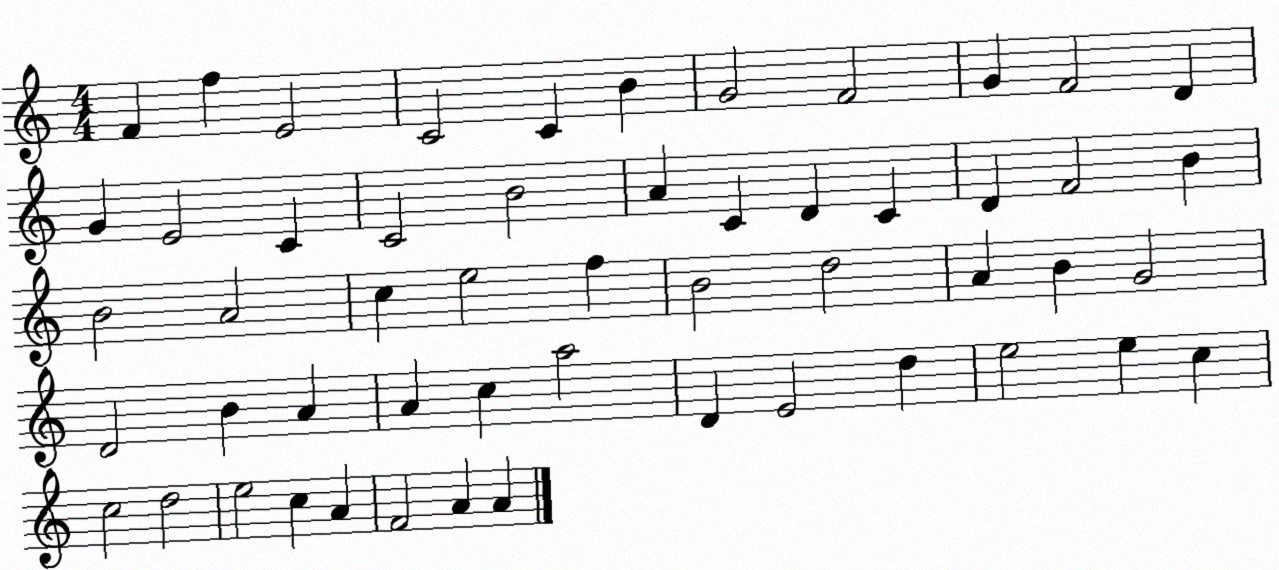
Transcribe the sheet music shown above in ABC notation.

X:1
T:
M:4/4
L:1/8
K:C
F2 f2 E4 | C4 C2 B2 | G4 F4 | G2 F4 D2 |
G2 E4 C2 | C4 B4 | A2 C2 D2 C2 | D2 F4 B2 |
B4 A4 | c2 e4 f2 | B4 d4 | A2 B2 G4 |
D4 B2 A2 | A2 c2 a4 | D2 E4 d2 | e4 e2 c2 |
c4 d4 | e4 c2 A2 | F4 A2 A2 |]